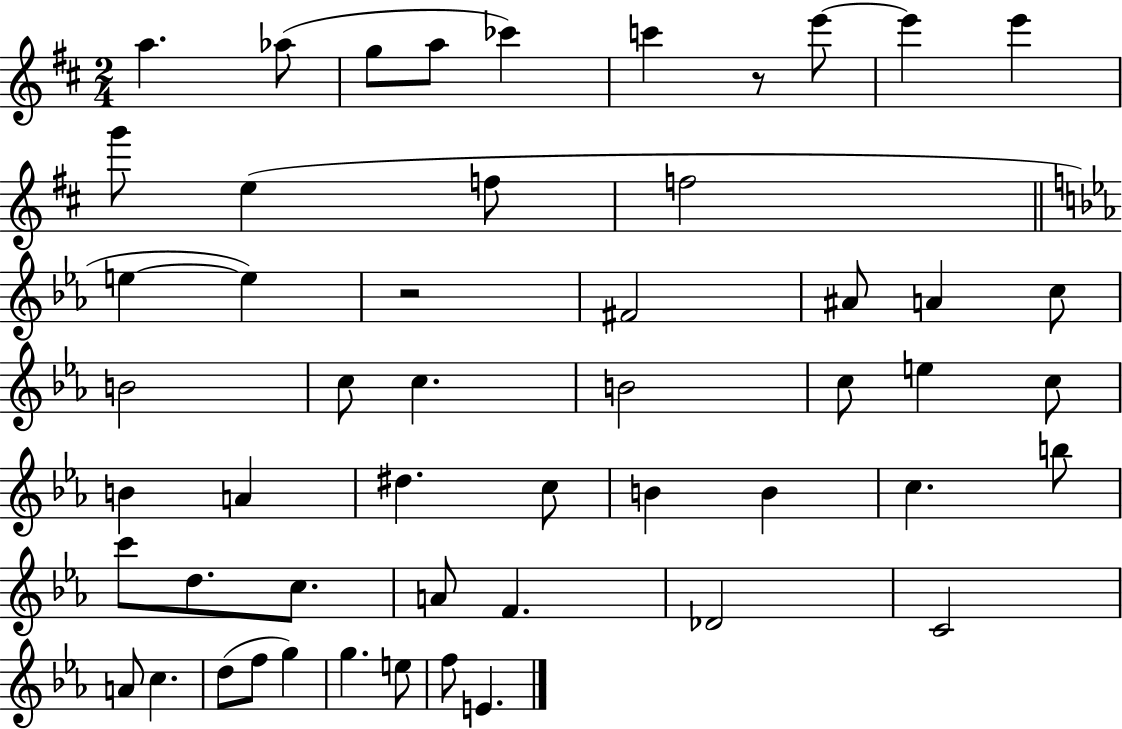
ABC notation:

X:1
T:
M:2/4
L:1/8
K:D
a3 (_a | g a _c'2) | =c'2 z e'- | e'2 e'2 |
g' (e2 =f | =f4 ||
K:Cm
=e2- =e2) | z4 | ^F4 | ^A =A2 c |
=B4 | c c3 | =B4 | c =e2 c |
=B2 =A2 | ^d3 c | =B2 =B2 | c3 =b |
c' d3/2 c3/2 | =A F3 | _D4 | C4 |
=A c3 | (d f g2) | g3 =e | f =E3 |]